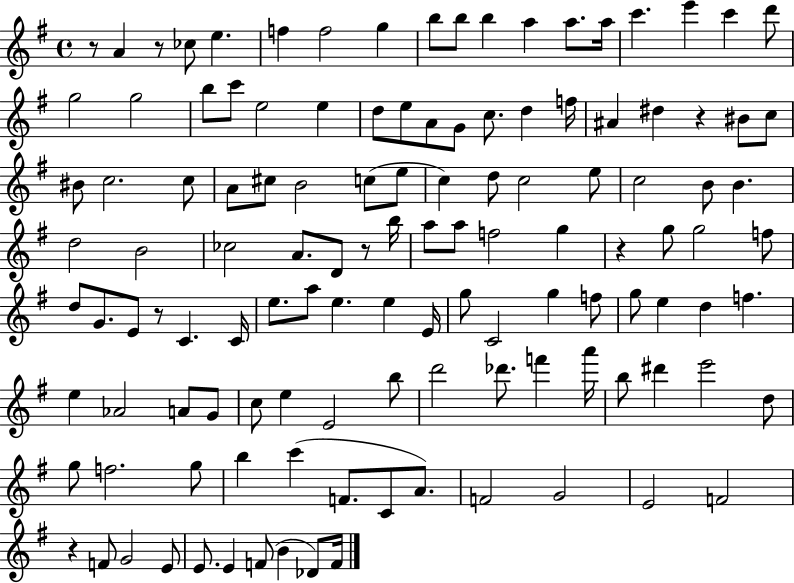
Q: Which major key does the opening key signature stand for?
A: G major